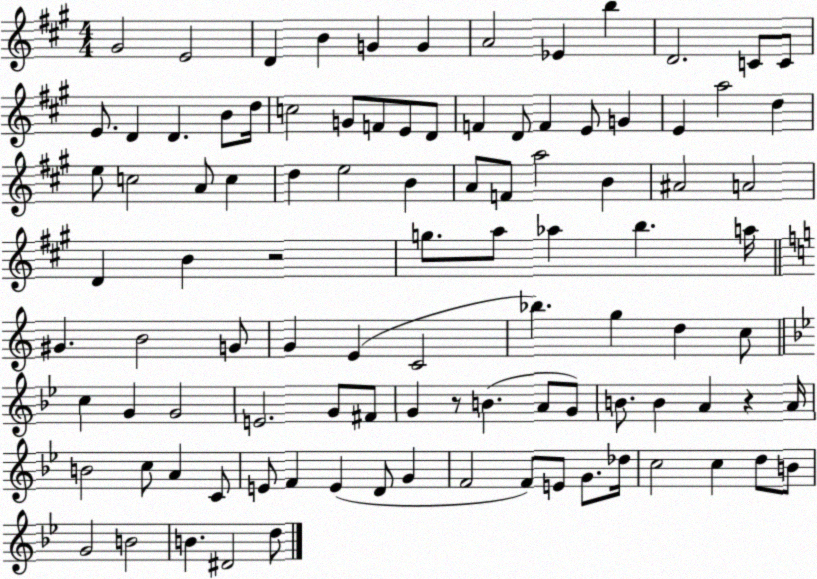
X:1
T:
M:4/4
L:1/8
K:A
G4 E4 | D2 B2 =G2 =G2 | A4 _E2 b2 | D6 =C =C |
E3/2 D2 D3 B d/2 | =c4 =G =F E D | =F2 D =F2 E =G2 | E2 a4 d2 |
e =c4 A =c2 | d2 e4 B2 | A =F a4 B2 | ^A4 =A4 |
D2 B2 z4 | =g3/2 a _a2 b3 =a/2 ||
K:Am
^G3 B4 =G | G2 (E2 C4 | _b3) g2 d2 c ||
K:Bb
c2 G2 G4 | =E6 G ^F | G2 z (=B3 A G) | =B3/2 =B2 A2 z2 A/2 |
=B4 c A2 C | =E F2 (=E2 D G2 | F4 F) =E G3/2 _d/2 | c4 c2 d =B |
G4 =B4 | =B3 ^D4 =d |]